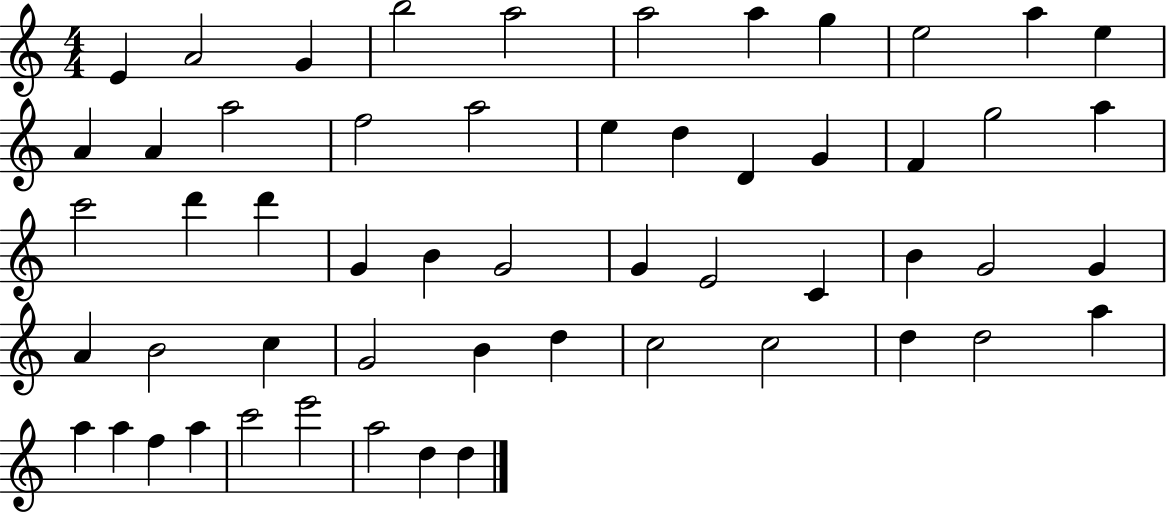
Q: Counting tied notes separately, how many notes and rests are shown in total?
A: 55